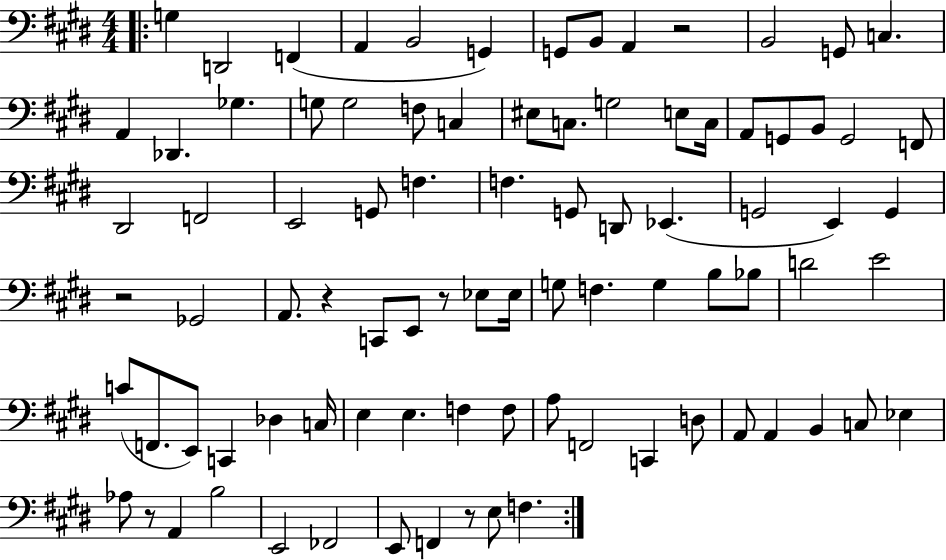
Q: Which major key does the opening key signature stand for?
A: E major